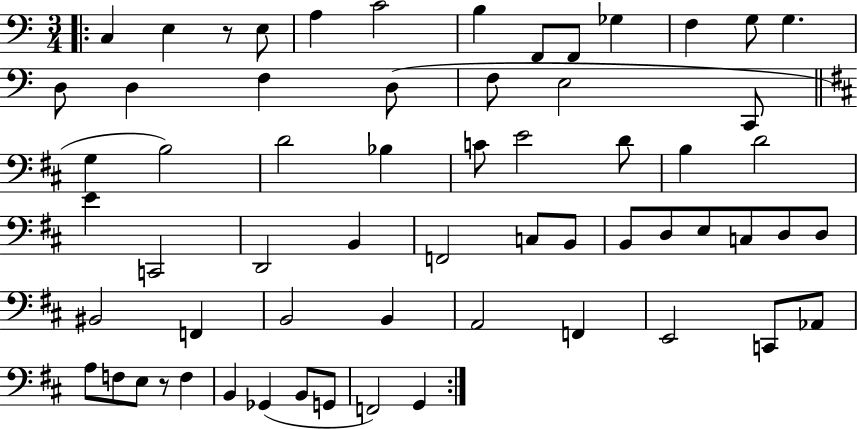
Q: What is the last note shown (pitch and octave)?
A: G2